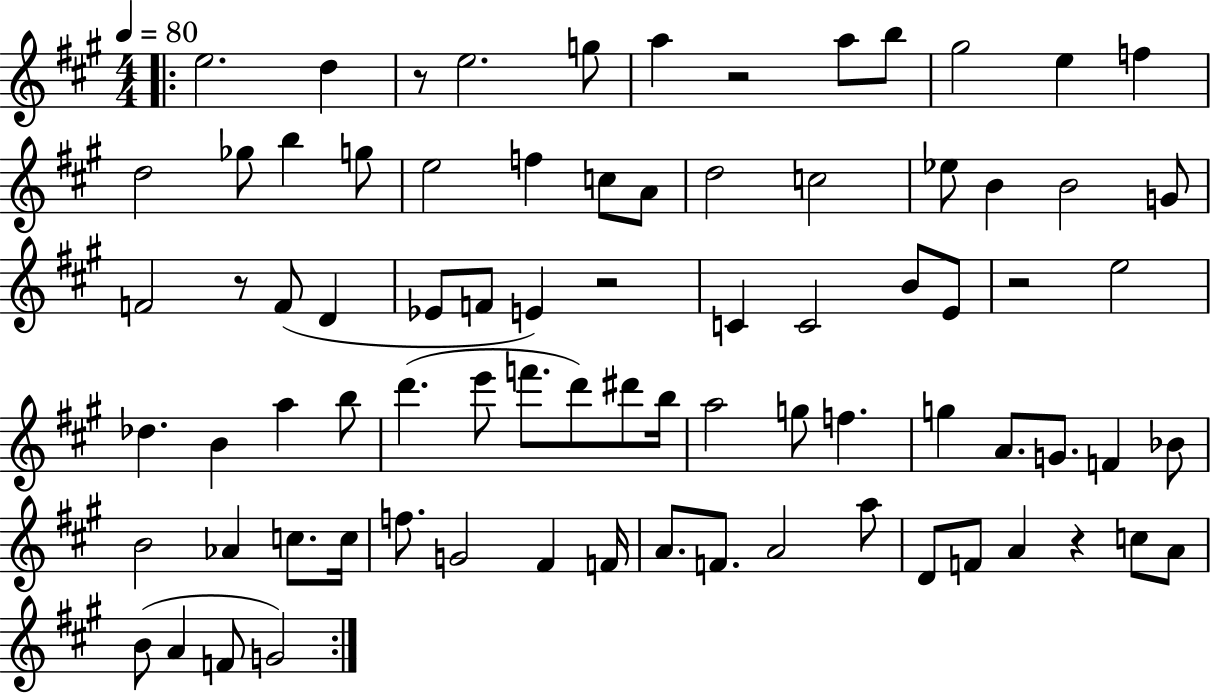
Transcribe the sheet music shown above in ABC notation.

X:1
T:
M:4/4
L:1/8
Q:1/4=80
K:A
|: e6 d2 | z e6 =g | a2 z4 a b | g4 e2 =f2 |
d4 _g b2 =g | e4 =f2 =c A | d4 =c4 | _e B2 B4 =G |
=F4 z (=F D2 | _E =F =E2) z4 | =C2 =C4 B E | z4 e4 |
_d3 B2 a2 b | (d'3 e' =f'3/2 d') ^d' b/2 | a4 =g =f3 | =g2 A3/2 =G3/2 =F2 _B |
B4 _A2 =c3/2 =c/2 | =f3/2 =G4 ^F2 =F/2 | A3/2 =F3/2 A4 a | D =F A2 z2 =c A |
(B A2 =F =G4) :|